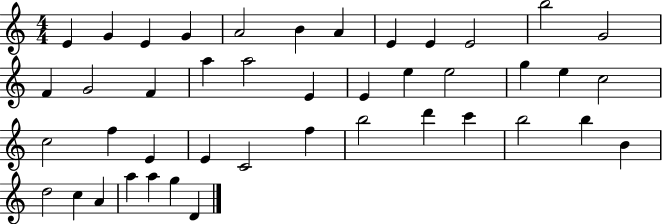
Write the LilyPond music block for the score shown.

{
  \clef treble
  \numericTimeSignature
  \time 4/4
  \key c \major
  e'4 g'4 e'4 g'4 | a'2 b'4 a'4 | e'4 e'4 e'2 | b''2 g'2 | \break f'4 g'2 f'4 | a''4 a''2 e'4 | e'4 e''4 e''2 | g''4 e''4 c''2 | \break c''2 f''4 e'4 | e'4 c'2 f''4 | b''2 d'''4 c'''4 | b''2 b''4 b'4 | \break d''2 c''4 a'4 | a''4 a''4 g''4 d'4 | \bar "|."
}